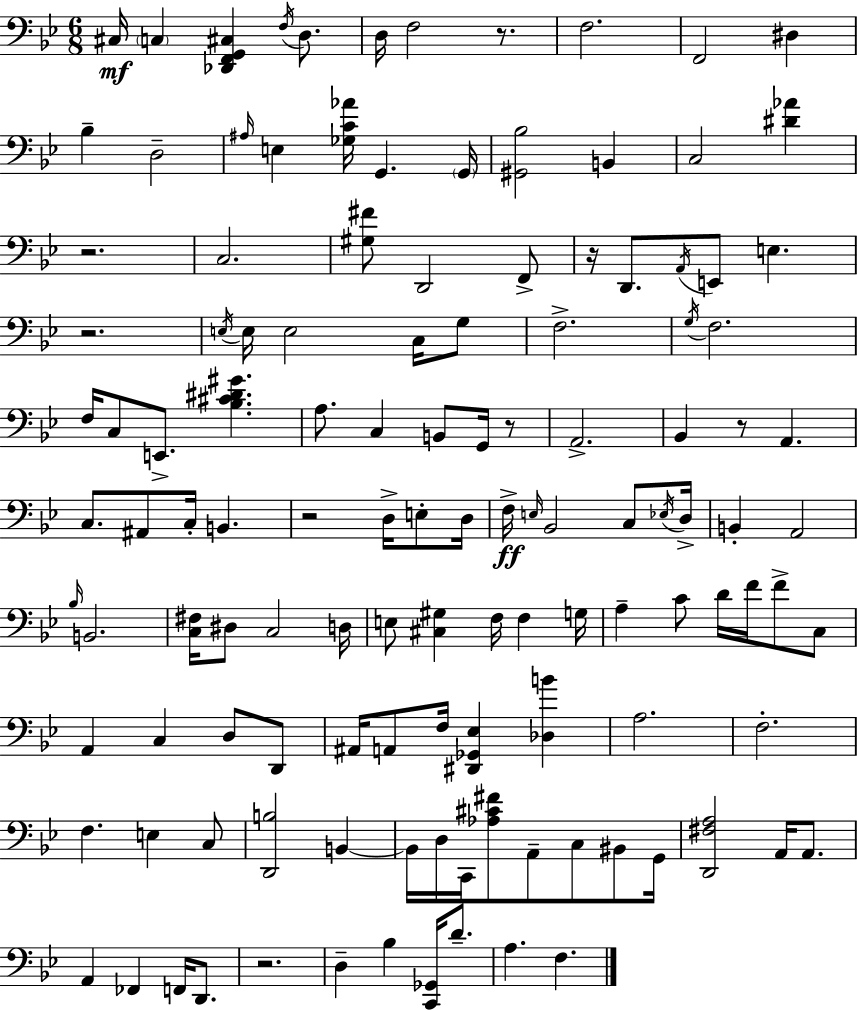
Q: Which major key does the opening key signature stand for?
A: Bb major